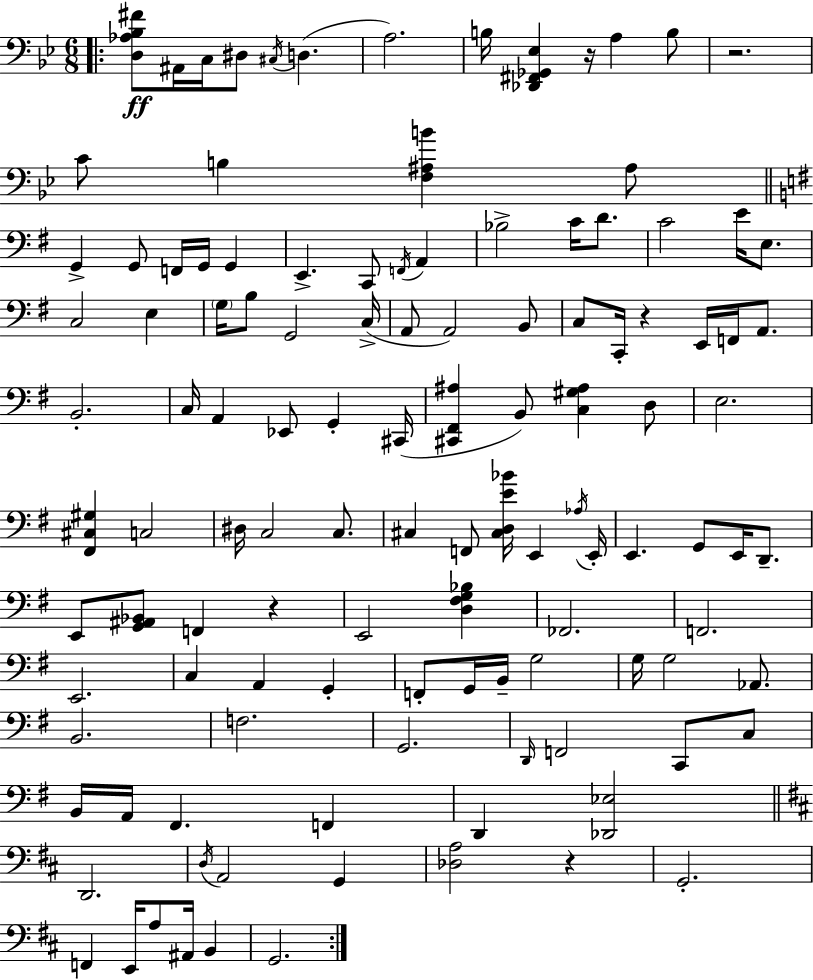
{
  \clef bass
  \numericTimeSignature
  \time 6/8
  \key bes \major
  \repeat volta 2 { \bar ".|:" <d aes bes fis'>8\ff ais,16 c16 dis8 \acciaccatura { cis16 }( d4. | a2.) | b16 <des, fis, ges, ees>4 r16 a4 b8 | r2. | \break c'8 b4 <f ais b'>4 ais8 | \bar "||" \break \key g \major g,4-> g,8 f,16 g,16 g,4 | e,4.-> c,8 \acciaccatura { f,16 } a,4 | bes2-> c'16 d'8. | c'2 e'16 e8. | \break c2 e4 | \parenthesize g16 b8 g,2 c16->( | a,8 a,2) b,8 | c8 c,16-. r4 e,16 f,16 a,8. | \break b,2.-. | c16 a,4 ees,8 g,4-. cis,16( | <cis, fis, ais>4 b,8) <c gis ais>4 d8 | e2. | \break <fis, cis gis>4 c2 | dis16 c2 c8. | cis4 f,8 <cis d e' bes'>16 e,4 \acciaccatura { aes16 } e,16-. | e,4. g,8 e,16 d,8.-- | \break e,8 <g, ais, bes,>8 f,4 r4 | e,2 <d fis g bes>4 | fes,2. | f,2. | \break e,2. | c4 a,4 g,4-. | f,8-. g,16 b,16-- g2 | g16 g2 aes,8. | \break b,2. | f2. | g,2. | \grace { d,16 } f,2 c,8 c8 | \break b,16 a,16 fis,4. f,4 | d,4 <des, ees>2 | \bar "||" \break \key d \major d,2. | \acciaccatura { d16 } a,2 g,4 | <des a>2 r4 | g,2.-. | \break f,4 e,16 a8 ais,16 b,4 | g,2. | }
}